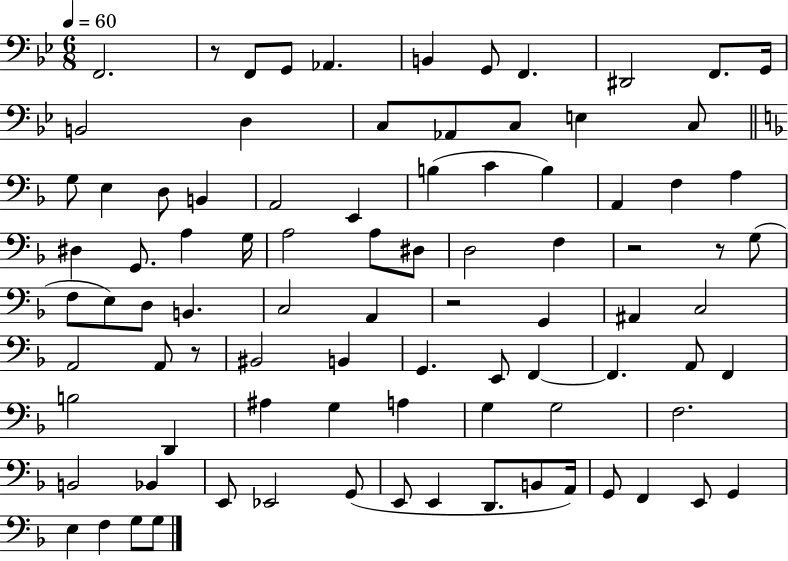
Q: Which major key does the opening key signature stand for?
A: Bb major